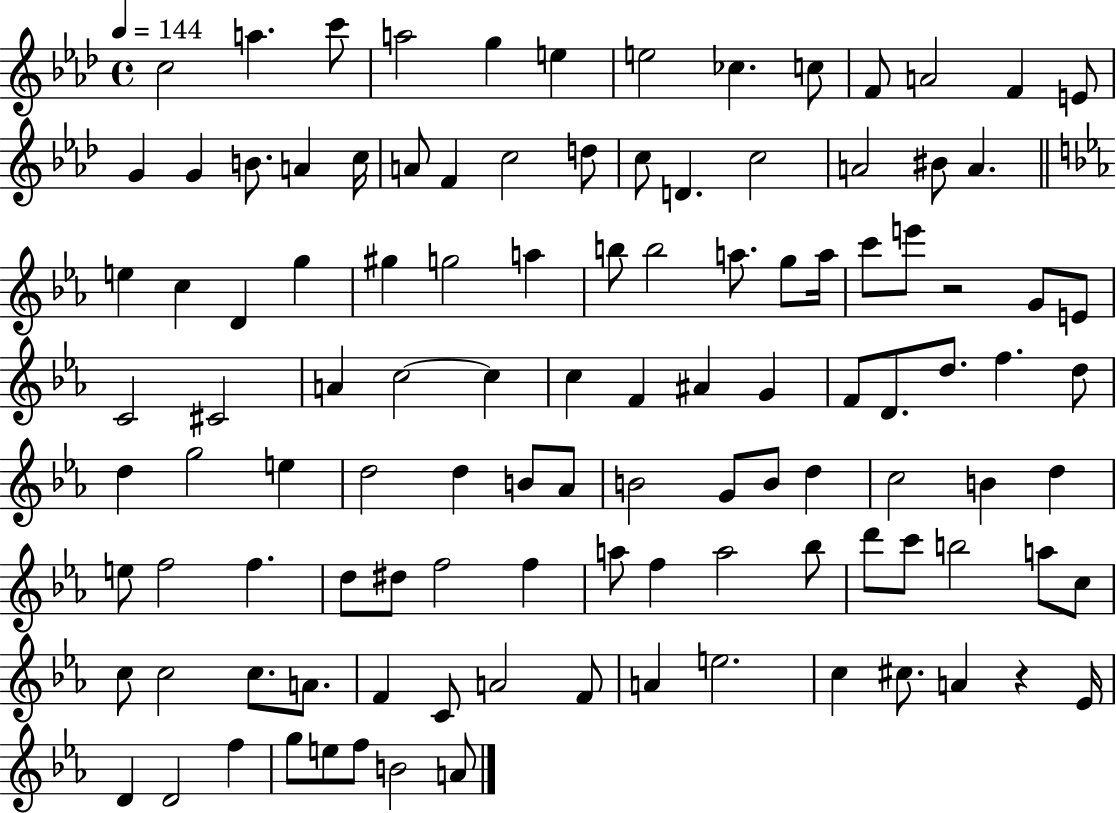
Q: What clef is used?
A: treble